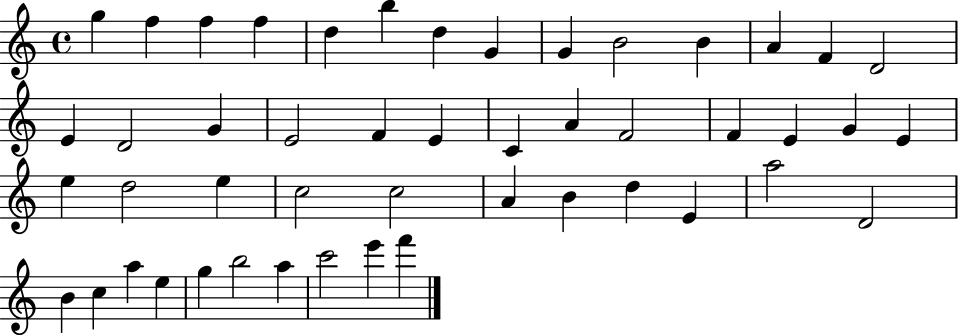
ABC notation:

X:1
T:
M:C
L:1/8
K:C
g2 f2 f2 f2 | d2 b2 d2 G2 | G2 B4 B2 | A2 F2 D4 |
E2 D4 G2 | E4 F2 E2 | C2 A2 F4 | F2 E2 G2 E2 |
e2 d4 e2 | c4 c4 | A2 B2 d2 E2 | a4 D4 |
B2 c2 a2 e2 | g2 b4 a2 | c'4 e'2 f'2 |]